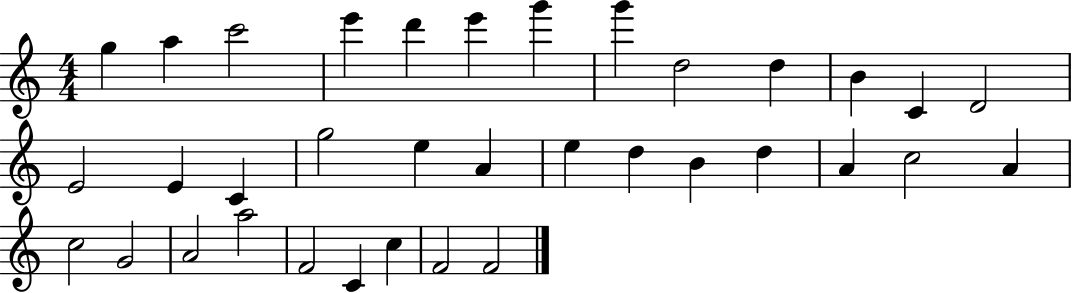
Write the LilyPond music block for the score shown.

{
  \clef treble
  \numericTimeSignature
  \time 4/4
  \key c \major
  g''4 a''4 c'''2 | e'''4 d'''4 e'''4 g'''4 | g'''4 d''2 d''4 | b'4 c'4 d'2 | \break e'2 e'4 c'4 | g''2 e''4 a'4 | e''4 d''4 b'4 d''4 | a'4 c''2 a'4 | \break c''2 g'2 | a'2 a''2 | f'2 c'4 c''4 | f'2 f'2 | \break \bar "|."
}